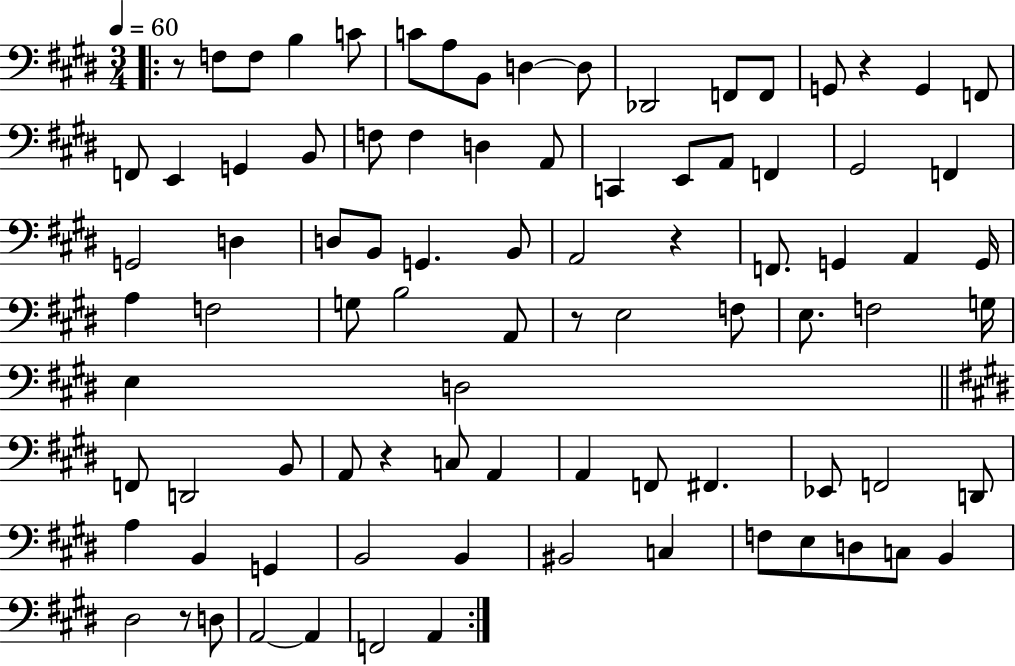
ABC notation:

X:1
T:
M:3/4
L:1/8
Q:1/4=60
K:E clef=bass
|: z =F, =F, B,2 =C | =C A, B,, =D,2- =D, | _D,,4 =F,, =F,, | =G,, z2 =G,,2 =F,, |
=F,, E,,2 =G,,2 B,, | =F, =F,2 =D,2 A,, | =C,,2 E,, A,, =F,,2 | G,,4 =F,,2 |
=G,,4 =D,2 | =D, B,, =G,,3 B,, | A,,4 z2 | =F,,3/2 =G,,2 A,,2 =G,,/2 |
A,2 =F,4 | =G, B,4 A,, | z E,4 =F, | E,3/2 =F,4 =G,/2 |
E,2 =D,4 ||
K:E clef=bass
=F,, =D,,4 B,, | A,, z2 =C, A,,2 | A,,2 =F,, ^F,,3 | _E,, =F,,4 =D,, |
A,2 B,,2 =G,,2 | B,,4 B,,2 | ^B,,4 =C,2 | =F, E, =D, =C, B,,2 |
D,4 z =D, | A,,4- A,,2 | =F,,4 A,,2 :|